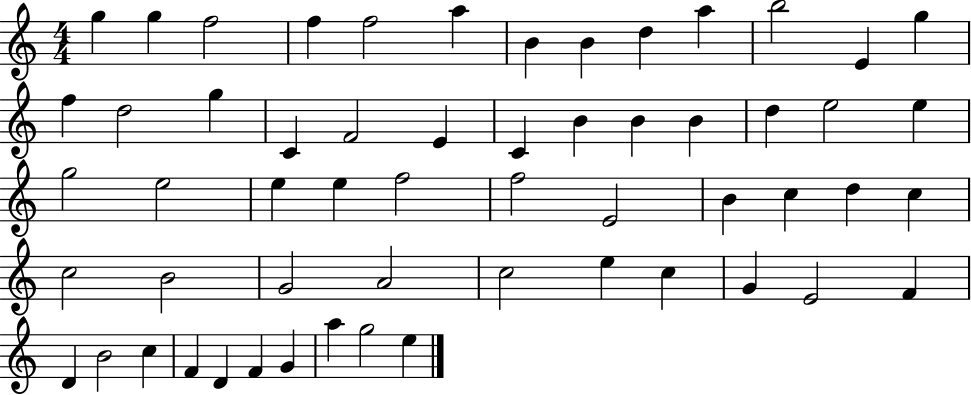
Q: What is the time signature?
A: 4/4